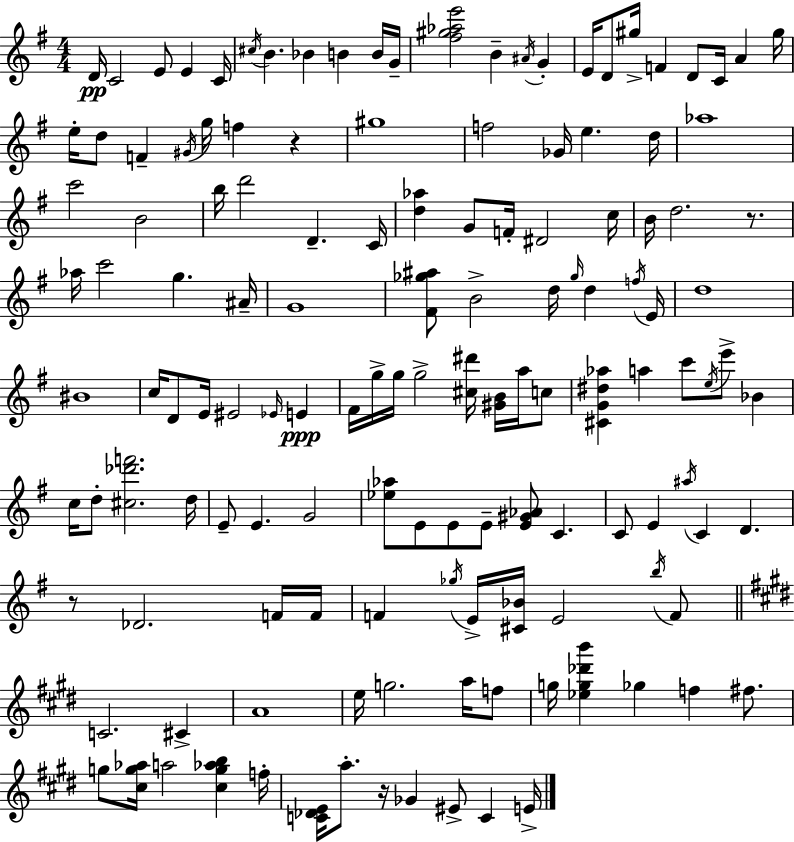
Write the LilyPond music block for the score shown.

{
  \clef treble
  \numericTimeSignature
  \time 4/4
  \key g \major
  d'16\pp c'2 e'8 e'4 c'16 | \acciaccatura { cis''16 } b'4. bes'4 b'4 b'16 g'16-- | <fis'' gis'' aes'' e'''>2 b'4-- \acciaccatura { ais'16 } g'4-. | e'16 d'8 gis''16-> f'4 d'8 c'16 a'4 gis''16 | \break e''16-. d''8 f'4-- \acciaccatura { gis'16 } g''16 f''4 r4 | gis''1 | f''2 ges'16 e''4. d''16 | aes''1 | \break c'''2 b'2 | b''16 d'''2 d'4.-- c'16 | <d'' aes''>4 g'8 f'16-. dis'2 c''16 | b'16 d''2. r8. | \break aes''16 c'''2 g''4. ais'16-- | g'1 | <fis' ges'' ais''>8 b'2-> d''16 \grace { ges''16 } d''4 \acciaccatura { f''16 } e'16 | d''1 | \break bis'1 | c''16 d'8 e'16 eis'2 \grace { ees'16 }\ppp e'4 | fis'16 g''16-> g''16 g''2-> <cis'' dis'''>16 <gis' b'>16 a''16 c''8 | <cis' g' dis'' aes''>4 a''4 c'''8 \acciaccatura { e''16 } e'''8-> bes'4 | \break c''16 d''8-. <cis'' des''' f'''>2. d''16 | e'8-- e'4. g'2 | <ees'' aes''>8 e'8 e'8 e'8-- <e' gis' aes'>8 c'4. | c'8 e'4 \acciaccatura { ais''16 } c'4 d'4. | \break r8 des'2. f'16 f'16 | f'4 \acciaccatura { ges''16 } e'16-> <cis' bes'>16 e'2 \acciaccatura { b''16 } f'8 | \bar "||" \break \key e \major c'2. cis'4-> | a'1 | e''16 g''2. a''16 f''8 | g''16 <ees'' g'' des''' b'''>4 ges''4 f''4 fis''8. | \break g''8 <cis'' g'' aes''>16 a''2 <cis'' g'' aes'' b''>4 f''16-. | <c' des' e'>16 a''8.-. r16 ges'4 eis'8-> c'4 e'16-> | \bar "|."
}